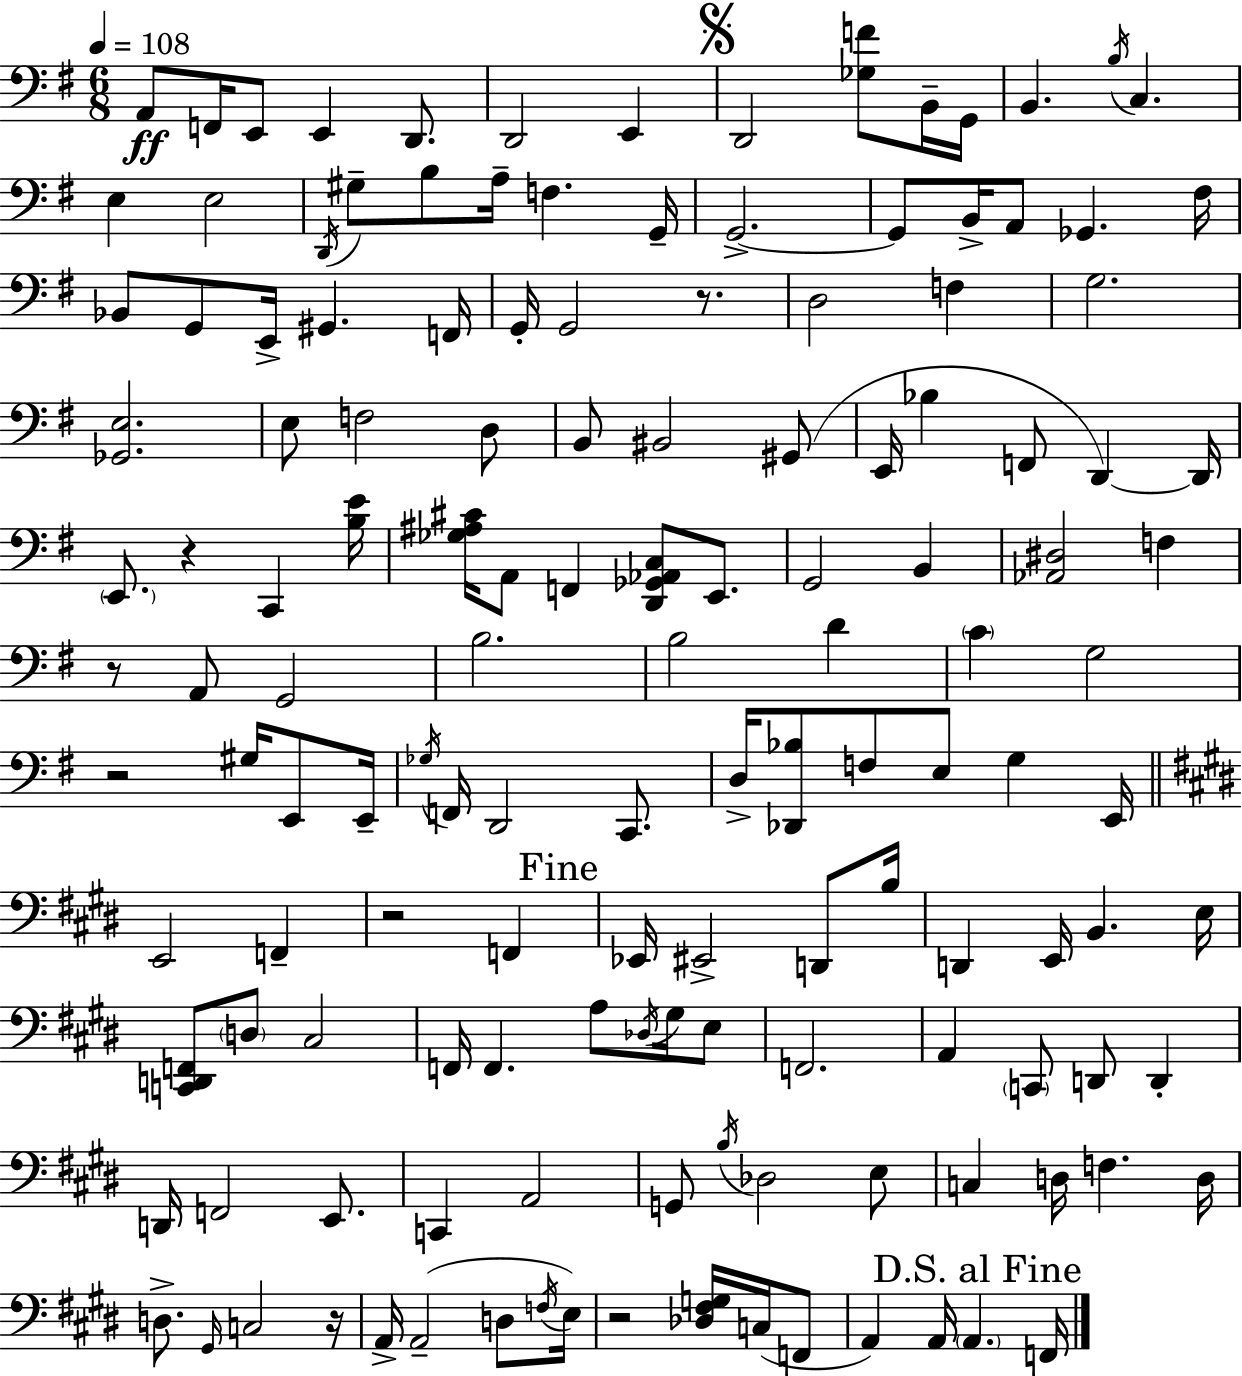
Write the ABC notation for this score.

X:1
T:
M:6/8
L:1/8
Q:1/4=108
K:G clef=bass
!ff!A,, =F,,/2 E,, E,,2 D,,3/2 | D,,4 E,,2 !segno!| D,,4 [_G,=F] !tenuto!B,,/2 =G,,/2 | B,,3 {/B,/2} C,3 |
E,2 E,4 | {/D,,/2} !tenuto!^G, B, !tenuto!A,/2 =F,3 !tenuto!=G,,/2 | !accent!G,,6- | G,, !accent!B,,/2 A,, _G,,3 F,/2 |
_B,, G,, !accent!E,,/2 ^G,,3 =F,,/2 | .G,,/2 G,,4 z3/2 | D,4 =F,2 | G,6 |
[_G,,E,]6 | E, =F,4 D, | B,, ^B,,4 (^G,, | E,,/2 _B,2 =F,, D,,2-) D,,/2 |
E,,3/2 z2 C,,2 [B,E]/2 | [_G,^A,^C]/2 =A,, =F,,2 [D,,_G,,_A,,=C,] E,,3/2 | G,,4 B,,2 | [_A,,^D,]4 =F,2 |
z A,, G,,4 | B,6 | B,4 D2 | C2 G,4 |
z4 ^G,/2 E,, !tenuto!E,,/2 | {/_G,/2} =F,,/2 D,,4 C,,3/2 | !accent!D,/2 [_D,,_B,] =F, E, G,2 E,,/2 ||
K:E clef=bass
E,,4 !tenuto!=F,,2 | z4 =F,,2 "^Fine"| _E,,/2 !accent!^E,,4 =D,, B,/2 | =D,,2 E,,/2 B,,3 E,/2 |
[=C,,=D,,=F,,] =D, ^C,4 | =F,,/2 =F,,3 A, {/_D,/2} G,/2 E, | =F,,6 | A,,2 =C,, =D,, .=D,,2 |
=D,,/2 =F,,4 E,,3/2 | =C,,2 A,,4 | =G,, {/B,/2} _D,4 E, | =C,2 =D,/2 =F,3 =D,/2 |
!accent!=D,3/2 {G,,/2} =C,4 z/2 | !accent!A,,/2 (!tenuto!A,,4 =D, {/=F,/2} E,/2) | z4 [_D,F,=G,]/2 (=C,/2 =F,, | A,,2) A,,/2 A,,3 =F,,/2 "^D.S. al Fine"|]